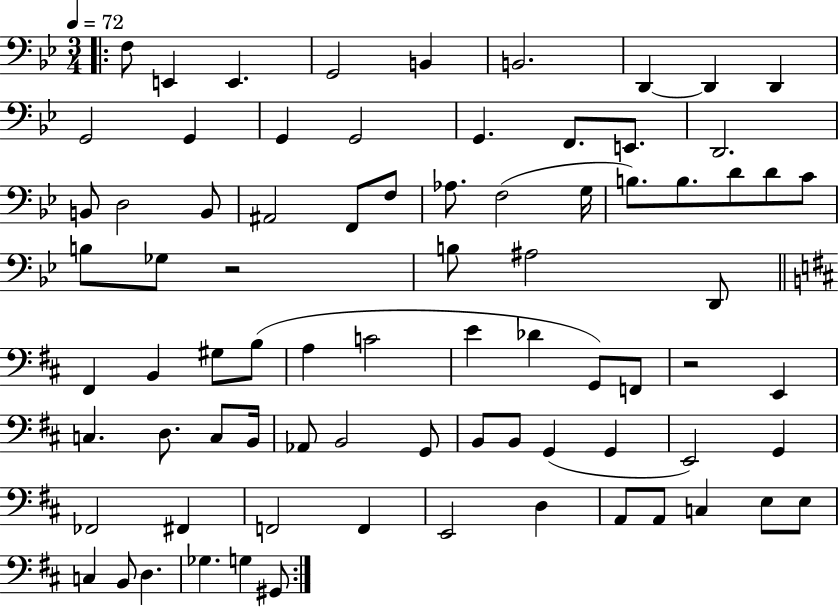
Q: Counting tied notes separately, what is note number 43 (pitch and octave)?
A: E4